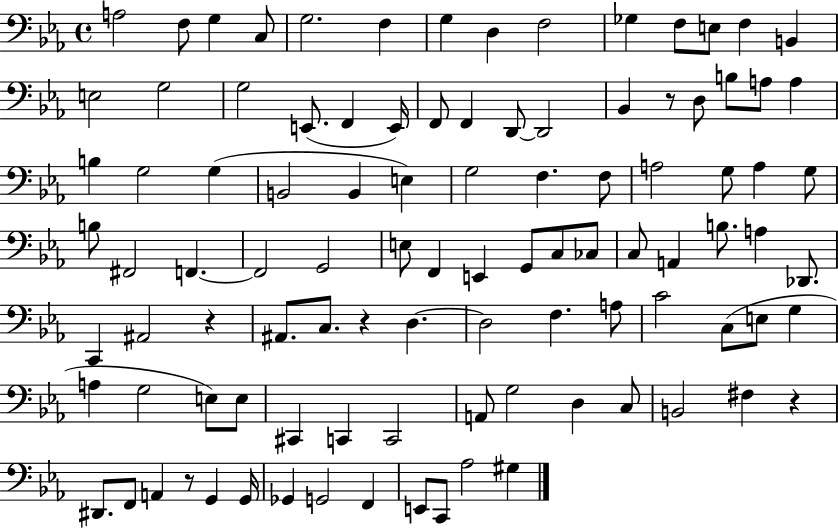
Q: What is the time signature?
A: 4/4